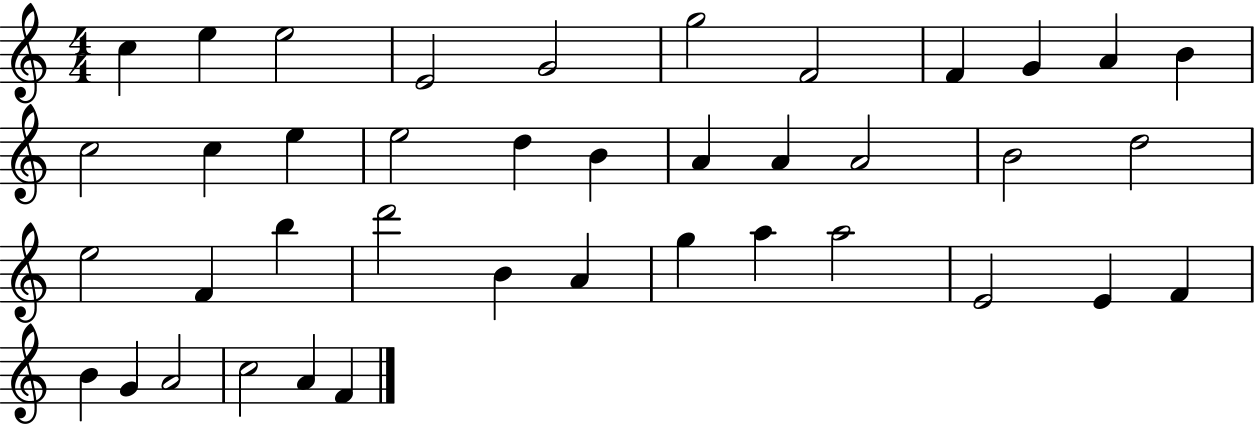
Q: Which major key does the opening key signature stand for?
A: C major